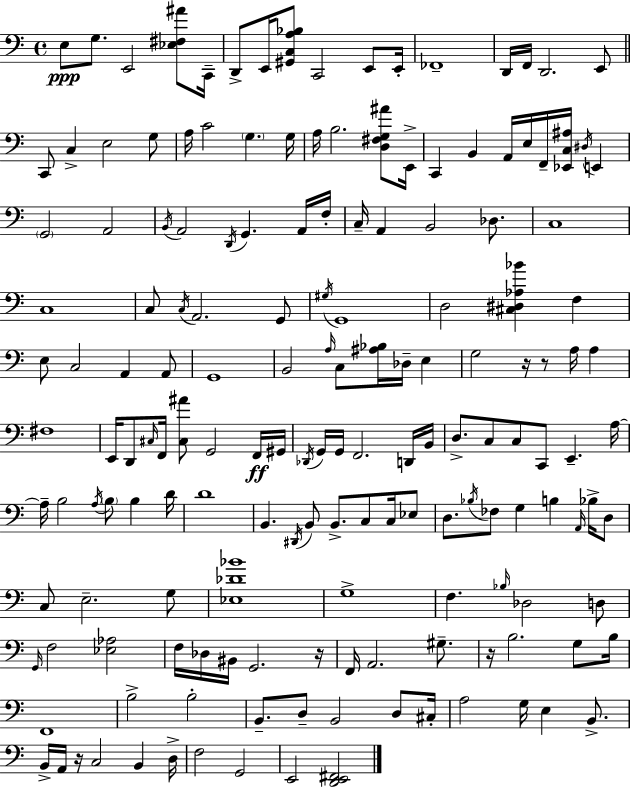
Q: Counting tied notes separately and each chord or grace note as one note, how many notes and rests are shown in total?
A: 164